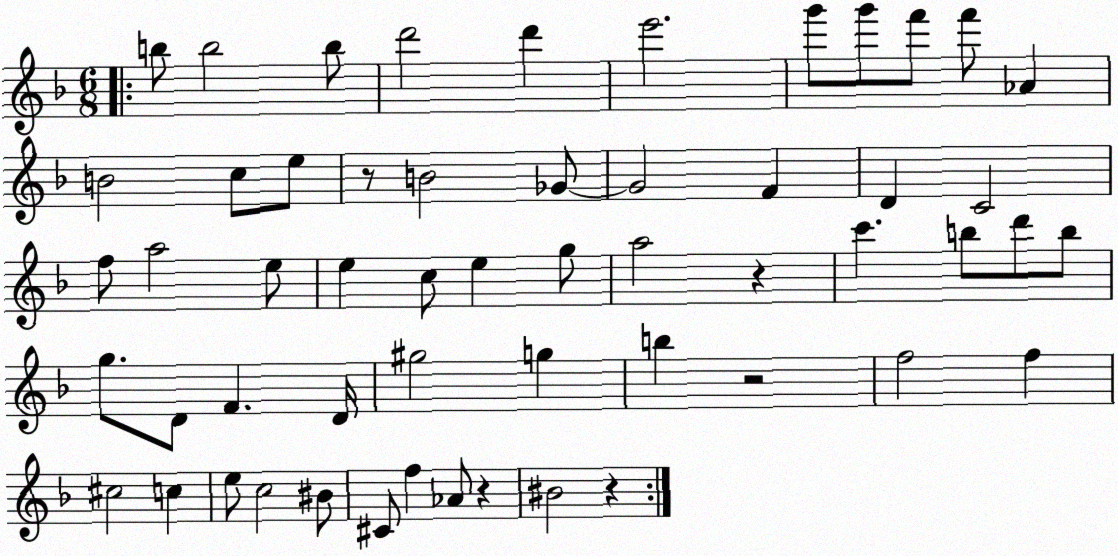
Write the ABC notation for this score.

X:1
T:
M:6/8
L:1/8
K:F
|: =b =b4 =b | d'4 d'2 | e'6 | g' g' f' f' _A2 |
=B4 c e | z =B4 _G- | _G4 F2 | D2 C4 |
f a4 e | e2 c e2 g | a4 z2 | c'3 =b d' =b |
g3/2 D F3 D/2 | ^g4 =g2 | =b2 z4 | f4 f2 |
^c4 =c2 | e c4 ^B | ^C f2 _A z2 | ^B4 z2 :|